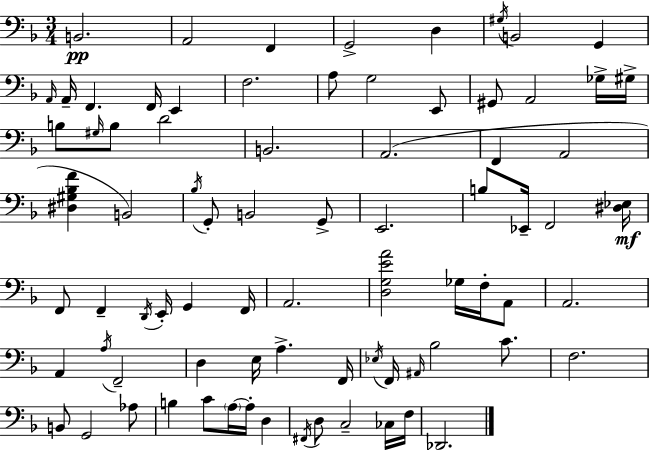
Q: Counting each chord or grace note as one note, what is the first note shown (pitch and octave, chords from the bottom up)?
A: B2